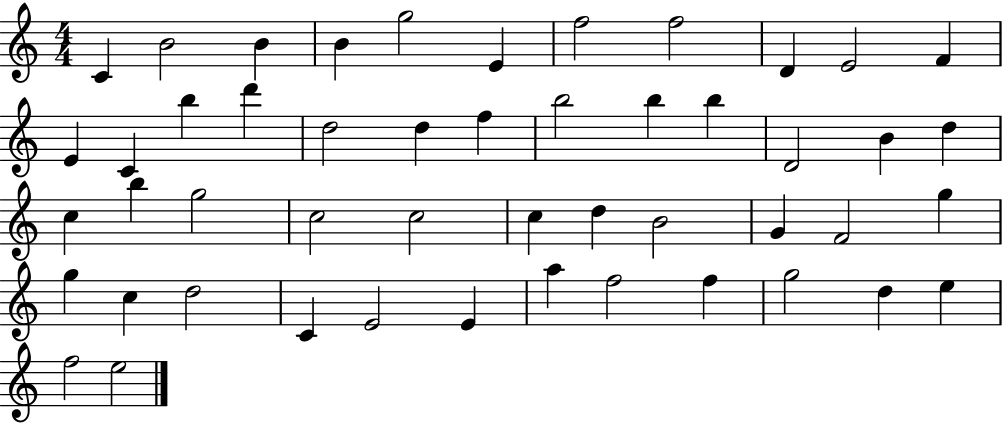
C4/q B4/h B4/q B4/q G5/h E4/q F5/h F5/h D4/q E4/h F4/q E4/q C4/q B5/q D6/q D5/h D5/q F5/q B5/h B5/q B5/q D4/h B4/q D5/q C5/q B5/q G5/h C5/h C5/h C5/q D5/q B4/h G4/q F4/h G5/q G5/q C5/q D5/h C4/q E4/h E4/q A5/q F5/h F5/q G5/h D5/q E5/q F5/h E5/h